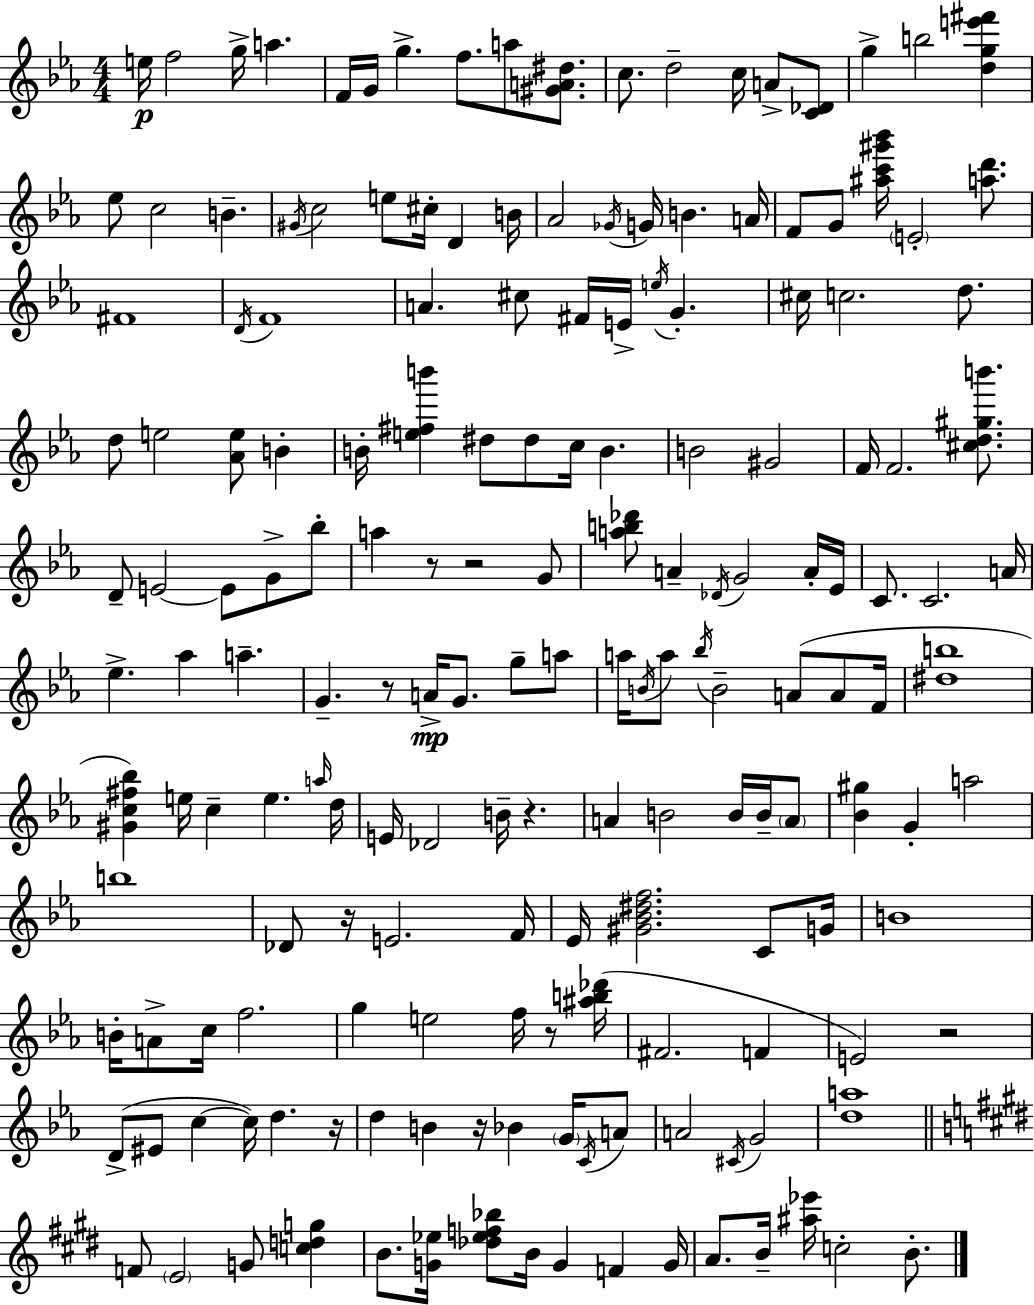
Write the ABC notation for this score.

X:1
T:
M:4/4
L:1/8
K:Eb
!p!=e/2 f4 !accent!g/2 =a3 | F/2 G/2 !accent!g3 f3/2 =a [^G=A^d]3/2 | c3/2 !tenuto!d4 c/2 !accent!=A [C_D] | !accent!g2 =b4 [dg=e'^f']2 |
e c4 !tenuto!=B3 | {/^G/2} c4 =e .^c/2 D2 =B/2 | A4 {/_G/2} =G/2 =B3 =A/2 | F G [^ac'^g'b']/2 .=E4 [=ad']3/2 |
^F8 | {/D/2} F8 | =A3 ^c ^F/2 !accent!=E/2 {/=e/2} .G3 | ^c/2 =c6 d3/2 |
d =e4 [A=e] .=B2 | .=B/2 [=e^f=b']2 ^d ^d c/2 =B3 | =B4 ^G4 | F/2 F6 [^cd^g=b']3/2 |
!tenuto!D =E4- =E !accent!G .b | =a2 z z4 G | [=a=b_d'] !tenuto!=A2 {/_D/2} G4 .=A/2 E/2 | C3/2 C6 =A/2 |
!accent!e3 a2 !tenuto!=a3 | !tenuto!G3 z !mp!!accent!=A/2 G3/2 !tenuto!g =a | =a/2 {/=B/2} =a {/_b/2} !tenuto!=B4 (=A =A F/2 | [^d=b]8 |
[^Gc^fb]2) =e/2 !tenuto!c2 =e3 {=a/2} d/2 | =E/2 _D4 !tenuto!=B/2 z3 | =A2 =B4 =B/2 !tenuto!=B/2 =A | [B^g]2 .=G2 =a4 |
=b8 | _D z/2 =E6 F/2 | E/2 [^GB^df]6 C =G/2 | =B8 |
.=B/2 !accent!=A c/2 f6 | g2 =e4 f/2 z ([^a=b_d']/2 | ^F6 =F2 | =E4) z4 |
(!accent!D ^E c2- c/2) d3 z/2 | d2 =B2 z/2 _B2 G/2 {/C/2} =A | =A4 {/^C/2} G4 | [d=a]8 ||
K:E
=F E4 =G [=c=d=g]2 | B3/2 [=G_e]/2 [_d_e=f_b] =B/2 =G2 =F2 =G/2 | A3/2 !tenuto!B/2 [^a_e']/2 .=c4 .B3/2 |]